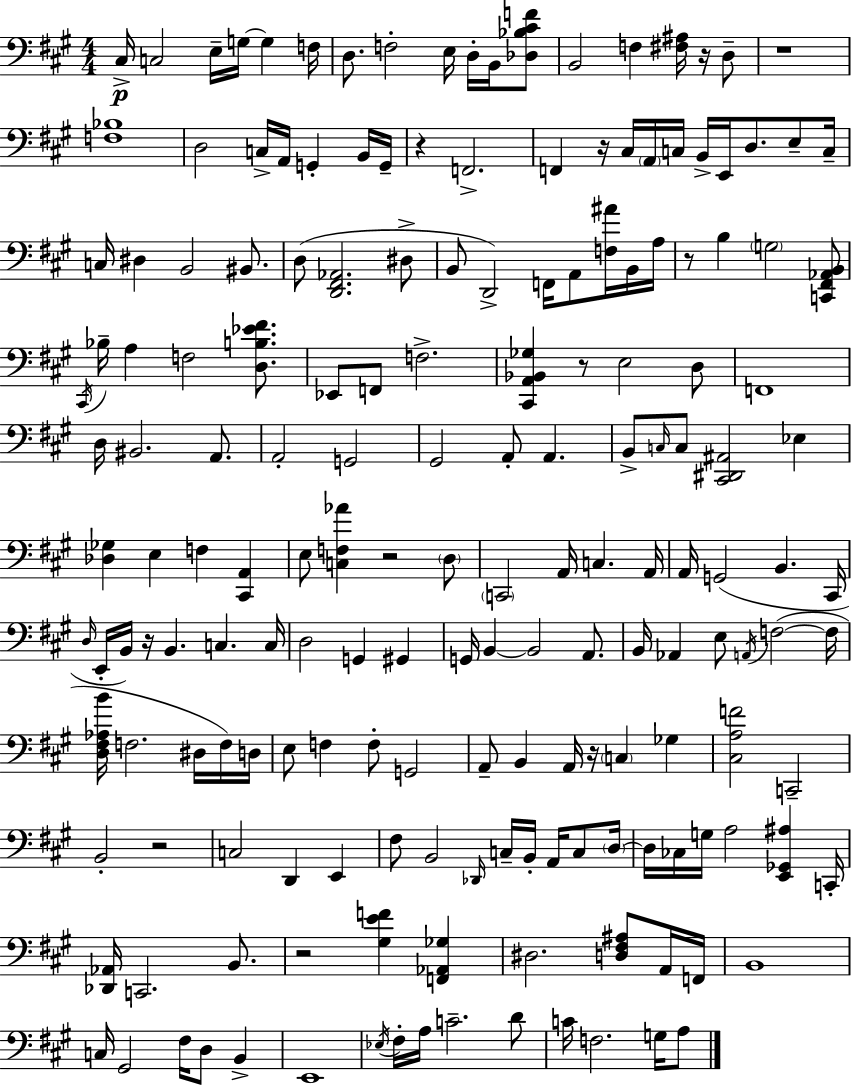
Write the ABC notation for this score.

X:1
T:
M:4/4
L:1/8
K:A clef=bass
!p!!accent!C,/2 =C,4 !tenuto!E,/2 =G,/2- =G,2 =F,/2 | D,3/2 .=F,4 E,/2 .D,/2 B,,/2 [_D,_B,C=F] | B,,4 =F,2 [^F,^A,]/2 z/2 !tenuto!D, | z8 |
[=F,_B,]8 | D,4 !accent!=C,/2 A,,/2 .=G,,2 B,,/2 !tenuto!=G,,/2 | z2 !accent!=F,,6 | =F,,2 z/2 C,/2 A,,/2 =C,/2 !accent!B,,/2 E,,/2 D,3/2 !tenuto!E, !tenuto!=C,/2 |
=C,/2 ^D,2 B,,4 ^B,,3/2 | (D, [D,,F,,_A,,]6 !accent!^D, | B,, !accent!D,,4) =F,,/2 A,, [=F,^A]/2 B,,/2 =A,/2 | z B,2 =G,4 [=C,,F,,_A,,B,,] |
{/C,,/2} !tenuto!_B,/2 A,2 =F,4 [D,=B,_E^F]3/2 | _E,, =F,, !accent!=F,6 | [C,,A,,_B,,_G,]2 z E,4 D, | =F,,8 |
D,/2 ^B,,6 A,,3/2 | .A,,4 =G,,4 | G,,4 .A,, A,,3 | !accent!B,, {=C,/2} =C, [^C,,^D,,^A,,]4 _E,2 |
[_D,_G,]2 E,2 =F,2 [C,,A,,]2 | E, [=C,=F,_A]2 z4 D, | =C,,4 A,,/2 =C,3 A,,/2 | A,,/2 (=G,,4 B,,3 C,,/2 |
{D,/2} .E,,/2 B,,/2) z/2 B,,3 =C,3 =C,/2 | D,4 =G,,2 ^G,,2 | =G,,/2 B,,2- B,,4 A,,3/2 | B,,/2 _A,,2 E, {/=A,,/2} (=F,4- =F,/2 |
[D,F,_A,B]/2 =F,6 ^D,/2 =F,/2) =D,/2 | E, =F,2 .=F, =G,,4 | !tenuto!A,, B,,2 A,,/2 z/2 =C,2 _G,2 | [C,A,=F]4 !tenuto!=C,,4 |
.B,,4 z4 | =C,4 D,,2 E,,2 | F, B,,4 {_D,,/2} !tenuto!=C,/2 .B,,/2 A,,/2 =C, =D,/2- | D,/2 _C,/2 =G,/2 A,4 [E,,_G,,^A,]2 .=C,,/2 |
[_D,,_A,,]/2 =C,,6 B,,3/2 | z4 [G,E=F]2 [=F,,_A,,_G,]2 | ^D,6 [=D,F,^A,] =A,,/2 =F,,/2 | B,,8 |
=C,/2 G,,4 F,/2 D, !accent!B,,2 | E,,8 | {/_E,/2} .F,/2 A,/2 !tenuto!=C6 D | =C/2 =F,6 =G,/2 A, |]